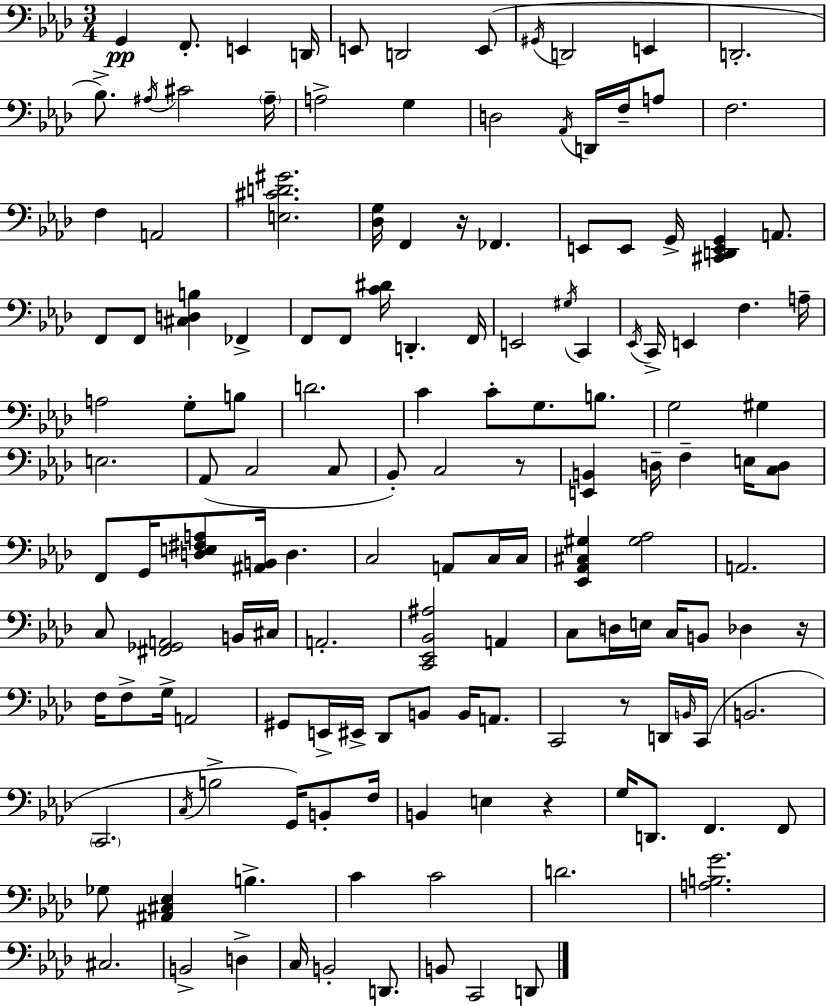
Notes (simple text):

G2/q F2/e. E2/q D2/s E2/e D2/h E2/e {G#2/s} D2/h E2/q D2/h. Bb3/e. {A#3/s} C#4/h A#3/s A3/h G3/q D3/h {Ab2/s} D2/s F3/s A3/e F3/h. F3/q A2/h [E3,C#4,D4,G#4]/h. [Db3,G3]/s F2/q R/s Fb2/q. E2/e E2/e G2/s [C#2,D2,E2,G2]/q A2/e. F2/e F2/e [C#3,D3,B3]/q Fb2/q F2/e F2/e [C4,D#4]/s D2/q. F2/s E2/h {G#3/s} C2/q {Eb2/s} C2/s E2/q F3/q. A3/s A3/h G3/e B3/e D4/h. C4/q C4/e G3/e. B3/e. G3/h G#3/q E3/h. Ab2/e C3/h C3/e Bb2/e C3/h R/e [E2,B2]/q D3/s F3/q E3/s [C3,D3]/e F2/e G2/s [D3,E3,F#3,A3]/e [A#2,B2]/s D3/q. C3/h A2/e C3/s C3/s [Eb2,Ab2,C#3,G#3]/q [G#3,Ab3]/h A2/h. C3/e [F#2,Gb2,A2]/h B2/s C#3/s A2/h. [C2,Eb2,Bb2,A#3]/h A2/q C3/e D3/s E3/s C3/s B2/e Db3/q R/s F3/s F3/e G3/s A2/h G#2/e E2/s E#2/s Db2/e B2/e B2/s A2/e. C2/h R/e D2/s {B2/s} C2/s B2/h. C2/h. {C3/s} B3/h G2/s B2/e F3/s B2/q E3/q R/q G3/s D2/e. F2/q. F2/e Gb3/e [A#2,C#3,Eb3]/q B3/q. C4/q C4/h D4/h. [A3,B3,G4]/h. C#3/h. B2/h D3/q C3/s B2/h D2/e. B2/e C2/h D2/e